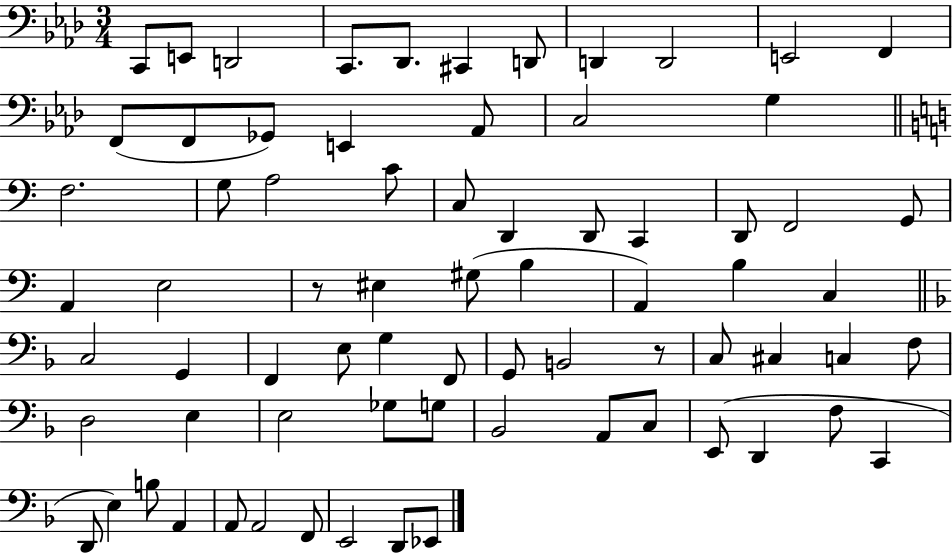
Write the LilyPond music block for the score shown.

{
  \clef bass
  \numericTimeSignature
  \time 3/4
  \key aes \major
  c,8 e,8 d,2 | c,8. des,8. cis,4 d,8 | d,4 d,2 | e,2 f,4 | \break f,8( f,8 ges,8) e,4 aes,8 | c2 g4 | \bar "||" \break \key a \minor f2. | g8 a2 c'8 | c8 d,4 d,8 c,4 | d,8 f,2 g,8 | \break a,4 e2 | r8 eis4 gis8( b4 | a,4) b4 c4 | \bar "||" \break \key f \major c2 g,4 | f,4 e8 g4 f,8 | g,8 b,2 r8 | c8 cis4 c4 f8 | \break d2 e4 | e2 ges8 g8 | bes,2 a,8 c8 | e,8( d,4 f8 c,4 | \break d,8 e4) b8 a,4 | a,8 a,2 f,8 | e,2 d,8 ees,8 | \bar "|."
}